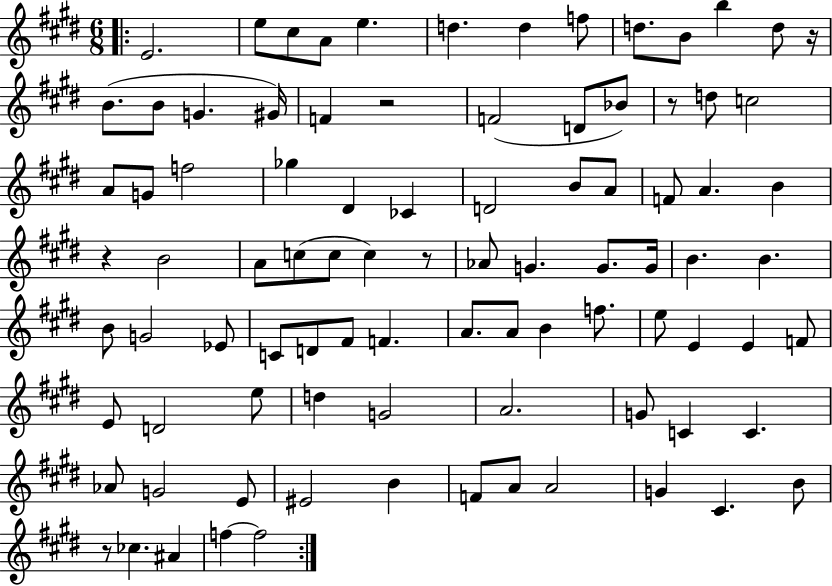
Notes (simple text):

E4/h. E5/e C#5/e A4/e E5/q. D5/q. D5/q F5/e D5/e. B4/e B5/q D5/e R/s B4/e. B4/e G4/q. G#4/s F4/q R/h F4/h D4/e Bb4/e R/e D5/e C5/h A4/e G4/e F5/h Gb5/q D#4/q Cb4/q D4/h B4/e A4/e F4/e A4/q. B4/q R/q B4/h A4/e C5/e C5/e C5/q R/e Ab4/e G4/q. G4/e. G4/s B4/q. B4/q. B4/e G4/h Eb4/e C4/e D4/e F#4/e F4/q. A4/e. A4/e B4/q F5/e. E5/e E4/q E4/q F4/e E4/e D4/h E5/e D5/q G4/h A4/h. G4/e C4/q C4/q. Ab4/e G4/h E4/e E#4/h B4/q F4/e A4/e A4/h G4/q C#4/q. B4/e R/e Cb5/q. A#4/q F5/q F5/h